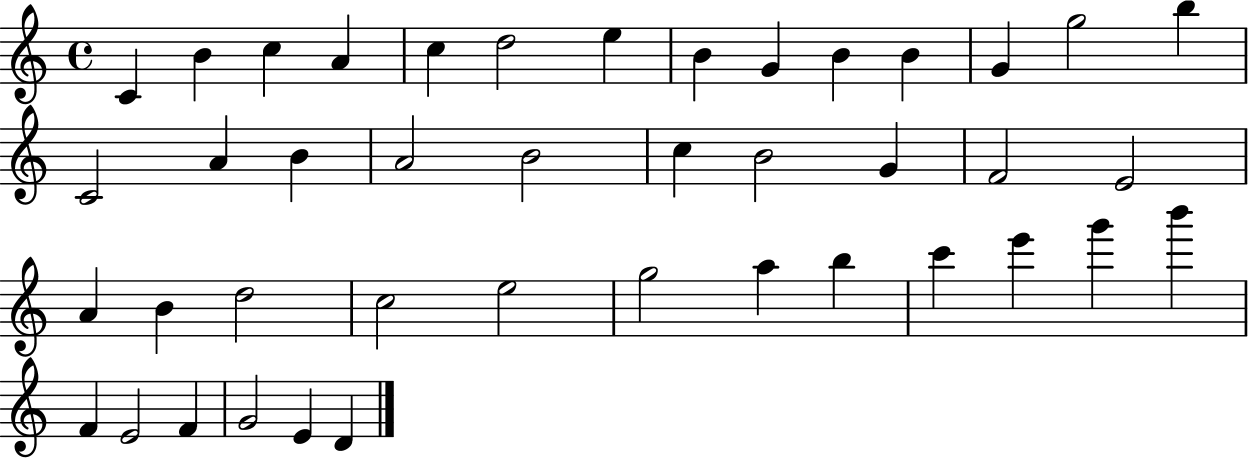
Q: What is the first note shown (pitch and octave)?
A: C4